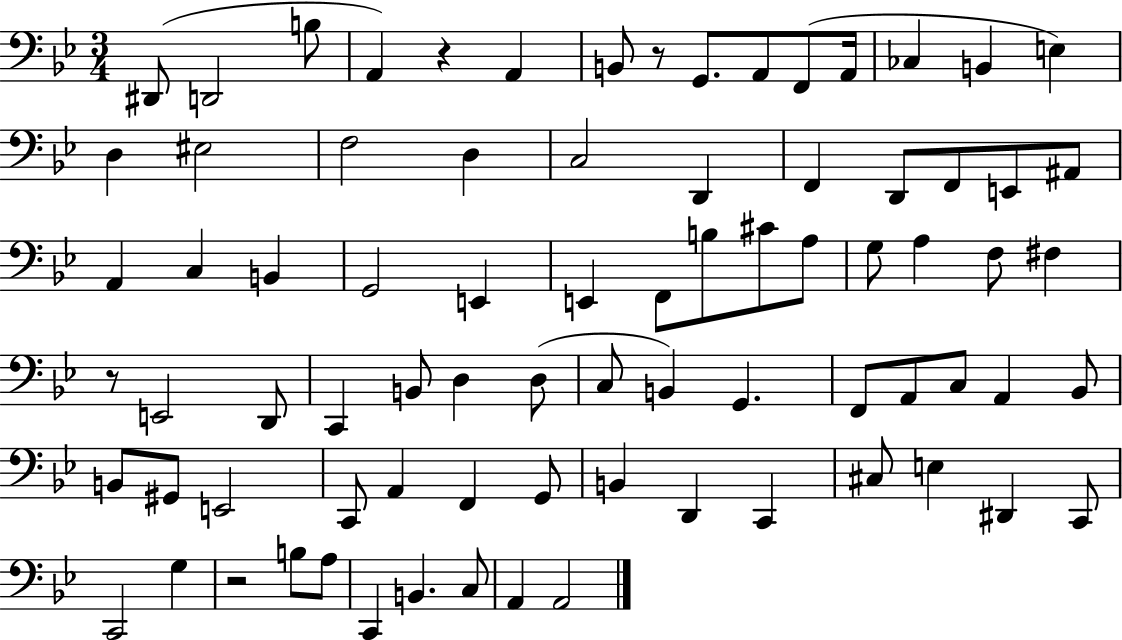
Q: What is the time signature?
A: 3/4